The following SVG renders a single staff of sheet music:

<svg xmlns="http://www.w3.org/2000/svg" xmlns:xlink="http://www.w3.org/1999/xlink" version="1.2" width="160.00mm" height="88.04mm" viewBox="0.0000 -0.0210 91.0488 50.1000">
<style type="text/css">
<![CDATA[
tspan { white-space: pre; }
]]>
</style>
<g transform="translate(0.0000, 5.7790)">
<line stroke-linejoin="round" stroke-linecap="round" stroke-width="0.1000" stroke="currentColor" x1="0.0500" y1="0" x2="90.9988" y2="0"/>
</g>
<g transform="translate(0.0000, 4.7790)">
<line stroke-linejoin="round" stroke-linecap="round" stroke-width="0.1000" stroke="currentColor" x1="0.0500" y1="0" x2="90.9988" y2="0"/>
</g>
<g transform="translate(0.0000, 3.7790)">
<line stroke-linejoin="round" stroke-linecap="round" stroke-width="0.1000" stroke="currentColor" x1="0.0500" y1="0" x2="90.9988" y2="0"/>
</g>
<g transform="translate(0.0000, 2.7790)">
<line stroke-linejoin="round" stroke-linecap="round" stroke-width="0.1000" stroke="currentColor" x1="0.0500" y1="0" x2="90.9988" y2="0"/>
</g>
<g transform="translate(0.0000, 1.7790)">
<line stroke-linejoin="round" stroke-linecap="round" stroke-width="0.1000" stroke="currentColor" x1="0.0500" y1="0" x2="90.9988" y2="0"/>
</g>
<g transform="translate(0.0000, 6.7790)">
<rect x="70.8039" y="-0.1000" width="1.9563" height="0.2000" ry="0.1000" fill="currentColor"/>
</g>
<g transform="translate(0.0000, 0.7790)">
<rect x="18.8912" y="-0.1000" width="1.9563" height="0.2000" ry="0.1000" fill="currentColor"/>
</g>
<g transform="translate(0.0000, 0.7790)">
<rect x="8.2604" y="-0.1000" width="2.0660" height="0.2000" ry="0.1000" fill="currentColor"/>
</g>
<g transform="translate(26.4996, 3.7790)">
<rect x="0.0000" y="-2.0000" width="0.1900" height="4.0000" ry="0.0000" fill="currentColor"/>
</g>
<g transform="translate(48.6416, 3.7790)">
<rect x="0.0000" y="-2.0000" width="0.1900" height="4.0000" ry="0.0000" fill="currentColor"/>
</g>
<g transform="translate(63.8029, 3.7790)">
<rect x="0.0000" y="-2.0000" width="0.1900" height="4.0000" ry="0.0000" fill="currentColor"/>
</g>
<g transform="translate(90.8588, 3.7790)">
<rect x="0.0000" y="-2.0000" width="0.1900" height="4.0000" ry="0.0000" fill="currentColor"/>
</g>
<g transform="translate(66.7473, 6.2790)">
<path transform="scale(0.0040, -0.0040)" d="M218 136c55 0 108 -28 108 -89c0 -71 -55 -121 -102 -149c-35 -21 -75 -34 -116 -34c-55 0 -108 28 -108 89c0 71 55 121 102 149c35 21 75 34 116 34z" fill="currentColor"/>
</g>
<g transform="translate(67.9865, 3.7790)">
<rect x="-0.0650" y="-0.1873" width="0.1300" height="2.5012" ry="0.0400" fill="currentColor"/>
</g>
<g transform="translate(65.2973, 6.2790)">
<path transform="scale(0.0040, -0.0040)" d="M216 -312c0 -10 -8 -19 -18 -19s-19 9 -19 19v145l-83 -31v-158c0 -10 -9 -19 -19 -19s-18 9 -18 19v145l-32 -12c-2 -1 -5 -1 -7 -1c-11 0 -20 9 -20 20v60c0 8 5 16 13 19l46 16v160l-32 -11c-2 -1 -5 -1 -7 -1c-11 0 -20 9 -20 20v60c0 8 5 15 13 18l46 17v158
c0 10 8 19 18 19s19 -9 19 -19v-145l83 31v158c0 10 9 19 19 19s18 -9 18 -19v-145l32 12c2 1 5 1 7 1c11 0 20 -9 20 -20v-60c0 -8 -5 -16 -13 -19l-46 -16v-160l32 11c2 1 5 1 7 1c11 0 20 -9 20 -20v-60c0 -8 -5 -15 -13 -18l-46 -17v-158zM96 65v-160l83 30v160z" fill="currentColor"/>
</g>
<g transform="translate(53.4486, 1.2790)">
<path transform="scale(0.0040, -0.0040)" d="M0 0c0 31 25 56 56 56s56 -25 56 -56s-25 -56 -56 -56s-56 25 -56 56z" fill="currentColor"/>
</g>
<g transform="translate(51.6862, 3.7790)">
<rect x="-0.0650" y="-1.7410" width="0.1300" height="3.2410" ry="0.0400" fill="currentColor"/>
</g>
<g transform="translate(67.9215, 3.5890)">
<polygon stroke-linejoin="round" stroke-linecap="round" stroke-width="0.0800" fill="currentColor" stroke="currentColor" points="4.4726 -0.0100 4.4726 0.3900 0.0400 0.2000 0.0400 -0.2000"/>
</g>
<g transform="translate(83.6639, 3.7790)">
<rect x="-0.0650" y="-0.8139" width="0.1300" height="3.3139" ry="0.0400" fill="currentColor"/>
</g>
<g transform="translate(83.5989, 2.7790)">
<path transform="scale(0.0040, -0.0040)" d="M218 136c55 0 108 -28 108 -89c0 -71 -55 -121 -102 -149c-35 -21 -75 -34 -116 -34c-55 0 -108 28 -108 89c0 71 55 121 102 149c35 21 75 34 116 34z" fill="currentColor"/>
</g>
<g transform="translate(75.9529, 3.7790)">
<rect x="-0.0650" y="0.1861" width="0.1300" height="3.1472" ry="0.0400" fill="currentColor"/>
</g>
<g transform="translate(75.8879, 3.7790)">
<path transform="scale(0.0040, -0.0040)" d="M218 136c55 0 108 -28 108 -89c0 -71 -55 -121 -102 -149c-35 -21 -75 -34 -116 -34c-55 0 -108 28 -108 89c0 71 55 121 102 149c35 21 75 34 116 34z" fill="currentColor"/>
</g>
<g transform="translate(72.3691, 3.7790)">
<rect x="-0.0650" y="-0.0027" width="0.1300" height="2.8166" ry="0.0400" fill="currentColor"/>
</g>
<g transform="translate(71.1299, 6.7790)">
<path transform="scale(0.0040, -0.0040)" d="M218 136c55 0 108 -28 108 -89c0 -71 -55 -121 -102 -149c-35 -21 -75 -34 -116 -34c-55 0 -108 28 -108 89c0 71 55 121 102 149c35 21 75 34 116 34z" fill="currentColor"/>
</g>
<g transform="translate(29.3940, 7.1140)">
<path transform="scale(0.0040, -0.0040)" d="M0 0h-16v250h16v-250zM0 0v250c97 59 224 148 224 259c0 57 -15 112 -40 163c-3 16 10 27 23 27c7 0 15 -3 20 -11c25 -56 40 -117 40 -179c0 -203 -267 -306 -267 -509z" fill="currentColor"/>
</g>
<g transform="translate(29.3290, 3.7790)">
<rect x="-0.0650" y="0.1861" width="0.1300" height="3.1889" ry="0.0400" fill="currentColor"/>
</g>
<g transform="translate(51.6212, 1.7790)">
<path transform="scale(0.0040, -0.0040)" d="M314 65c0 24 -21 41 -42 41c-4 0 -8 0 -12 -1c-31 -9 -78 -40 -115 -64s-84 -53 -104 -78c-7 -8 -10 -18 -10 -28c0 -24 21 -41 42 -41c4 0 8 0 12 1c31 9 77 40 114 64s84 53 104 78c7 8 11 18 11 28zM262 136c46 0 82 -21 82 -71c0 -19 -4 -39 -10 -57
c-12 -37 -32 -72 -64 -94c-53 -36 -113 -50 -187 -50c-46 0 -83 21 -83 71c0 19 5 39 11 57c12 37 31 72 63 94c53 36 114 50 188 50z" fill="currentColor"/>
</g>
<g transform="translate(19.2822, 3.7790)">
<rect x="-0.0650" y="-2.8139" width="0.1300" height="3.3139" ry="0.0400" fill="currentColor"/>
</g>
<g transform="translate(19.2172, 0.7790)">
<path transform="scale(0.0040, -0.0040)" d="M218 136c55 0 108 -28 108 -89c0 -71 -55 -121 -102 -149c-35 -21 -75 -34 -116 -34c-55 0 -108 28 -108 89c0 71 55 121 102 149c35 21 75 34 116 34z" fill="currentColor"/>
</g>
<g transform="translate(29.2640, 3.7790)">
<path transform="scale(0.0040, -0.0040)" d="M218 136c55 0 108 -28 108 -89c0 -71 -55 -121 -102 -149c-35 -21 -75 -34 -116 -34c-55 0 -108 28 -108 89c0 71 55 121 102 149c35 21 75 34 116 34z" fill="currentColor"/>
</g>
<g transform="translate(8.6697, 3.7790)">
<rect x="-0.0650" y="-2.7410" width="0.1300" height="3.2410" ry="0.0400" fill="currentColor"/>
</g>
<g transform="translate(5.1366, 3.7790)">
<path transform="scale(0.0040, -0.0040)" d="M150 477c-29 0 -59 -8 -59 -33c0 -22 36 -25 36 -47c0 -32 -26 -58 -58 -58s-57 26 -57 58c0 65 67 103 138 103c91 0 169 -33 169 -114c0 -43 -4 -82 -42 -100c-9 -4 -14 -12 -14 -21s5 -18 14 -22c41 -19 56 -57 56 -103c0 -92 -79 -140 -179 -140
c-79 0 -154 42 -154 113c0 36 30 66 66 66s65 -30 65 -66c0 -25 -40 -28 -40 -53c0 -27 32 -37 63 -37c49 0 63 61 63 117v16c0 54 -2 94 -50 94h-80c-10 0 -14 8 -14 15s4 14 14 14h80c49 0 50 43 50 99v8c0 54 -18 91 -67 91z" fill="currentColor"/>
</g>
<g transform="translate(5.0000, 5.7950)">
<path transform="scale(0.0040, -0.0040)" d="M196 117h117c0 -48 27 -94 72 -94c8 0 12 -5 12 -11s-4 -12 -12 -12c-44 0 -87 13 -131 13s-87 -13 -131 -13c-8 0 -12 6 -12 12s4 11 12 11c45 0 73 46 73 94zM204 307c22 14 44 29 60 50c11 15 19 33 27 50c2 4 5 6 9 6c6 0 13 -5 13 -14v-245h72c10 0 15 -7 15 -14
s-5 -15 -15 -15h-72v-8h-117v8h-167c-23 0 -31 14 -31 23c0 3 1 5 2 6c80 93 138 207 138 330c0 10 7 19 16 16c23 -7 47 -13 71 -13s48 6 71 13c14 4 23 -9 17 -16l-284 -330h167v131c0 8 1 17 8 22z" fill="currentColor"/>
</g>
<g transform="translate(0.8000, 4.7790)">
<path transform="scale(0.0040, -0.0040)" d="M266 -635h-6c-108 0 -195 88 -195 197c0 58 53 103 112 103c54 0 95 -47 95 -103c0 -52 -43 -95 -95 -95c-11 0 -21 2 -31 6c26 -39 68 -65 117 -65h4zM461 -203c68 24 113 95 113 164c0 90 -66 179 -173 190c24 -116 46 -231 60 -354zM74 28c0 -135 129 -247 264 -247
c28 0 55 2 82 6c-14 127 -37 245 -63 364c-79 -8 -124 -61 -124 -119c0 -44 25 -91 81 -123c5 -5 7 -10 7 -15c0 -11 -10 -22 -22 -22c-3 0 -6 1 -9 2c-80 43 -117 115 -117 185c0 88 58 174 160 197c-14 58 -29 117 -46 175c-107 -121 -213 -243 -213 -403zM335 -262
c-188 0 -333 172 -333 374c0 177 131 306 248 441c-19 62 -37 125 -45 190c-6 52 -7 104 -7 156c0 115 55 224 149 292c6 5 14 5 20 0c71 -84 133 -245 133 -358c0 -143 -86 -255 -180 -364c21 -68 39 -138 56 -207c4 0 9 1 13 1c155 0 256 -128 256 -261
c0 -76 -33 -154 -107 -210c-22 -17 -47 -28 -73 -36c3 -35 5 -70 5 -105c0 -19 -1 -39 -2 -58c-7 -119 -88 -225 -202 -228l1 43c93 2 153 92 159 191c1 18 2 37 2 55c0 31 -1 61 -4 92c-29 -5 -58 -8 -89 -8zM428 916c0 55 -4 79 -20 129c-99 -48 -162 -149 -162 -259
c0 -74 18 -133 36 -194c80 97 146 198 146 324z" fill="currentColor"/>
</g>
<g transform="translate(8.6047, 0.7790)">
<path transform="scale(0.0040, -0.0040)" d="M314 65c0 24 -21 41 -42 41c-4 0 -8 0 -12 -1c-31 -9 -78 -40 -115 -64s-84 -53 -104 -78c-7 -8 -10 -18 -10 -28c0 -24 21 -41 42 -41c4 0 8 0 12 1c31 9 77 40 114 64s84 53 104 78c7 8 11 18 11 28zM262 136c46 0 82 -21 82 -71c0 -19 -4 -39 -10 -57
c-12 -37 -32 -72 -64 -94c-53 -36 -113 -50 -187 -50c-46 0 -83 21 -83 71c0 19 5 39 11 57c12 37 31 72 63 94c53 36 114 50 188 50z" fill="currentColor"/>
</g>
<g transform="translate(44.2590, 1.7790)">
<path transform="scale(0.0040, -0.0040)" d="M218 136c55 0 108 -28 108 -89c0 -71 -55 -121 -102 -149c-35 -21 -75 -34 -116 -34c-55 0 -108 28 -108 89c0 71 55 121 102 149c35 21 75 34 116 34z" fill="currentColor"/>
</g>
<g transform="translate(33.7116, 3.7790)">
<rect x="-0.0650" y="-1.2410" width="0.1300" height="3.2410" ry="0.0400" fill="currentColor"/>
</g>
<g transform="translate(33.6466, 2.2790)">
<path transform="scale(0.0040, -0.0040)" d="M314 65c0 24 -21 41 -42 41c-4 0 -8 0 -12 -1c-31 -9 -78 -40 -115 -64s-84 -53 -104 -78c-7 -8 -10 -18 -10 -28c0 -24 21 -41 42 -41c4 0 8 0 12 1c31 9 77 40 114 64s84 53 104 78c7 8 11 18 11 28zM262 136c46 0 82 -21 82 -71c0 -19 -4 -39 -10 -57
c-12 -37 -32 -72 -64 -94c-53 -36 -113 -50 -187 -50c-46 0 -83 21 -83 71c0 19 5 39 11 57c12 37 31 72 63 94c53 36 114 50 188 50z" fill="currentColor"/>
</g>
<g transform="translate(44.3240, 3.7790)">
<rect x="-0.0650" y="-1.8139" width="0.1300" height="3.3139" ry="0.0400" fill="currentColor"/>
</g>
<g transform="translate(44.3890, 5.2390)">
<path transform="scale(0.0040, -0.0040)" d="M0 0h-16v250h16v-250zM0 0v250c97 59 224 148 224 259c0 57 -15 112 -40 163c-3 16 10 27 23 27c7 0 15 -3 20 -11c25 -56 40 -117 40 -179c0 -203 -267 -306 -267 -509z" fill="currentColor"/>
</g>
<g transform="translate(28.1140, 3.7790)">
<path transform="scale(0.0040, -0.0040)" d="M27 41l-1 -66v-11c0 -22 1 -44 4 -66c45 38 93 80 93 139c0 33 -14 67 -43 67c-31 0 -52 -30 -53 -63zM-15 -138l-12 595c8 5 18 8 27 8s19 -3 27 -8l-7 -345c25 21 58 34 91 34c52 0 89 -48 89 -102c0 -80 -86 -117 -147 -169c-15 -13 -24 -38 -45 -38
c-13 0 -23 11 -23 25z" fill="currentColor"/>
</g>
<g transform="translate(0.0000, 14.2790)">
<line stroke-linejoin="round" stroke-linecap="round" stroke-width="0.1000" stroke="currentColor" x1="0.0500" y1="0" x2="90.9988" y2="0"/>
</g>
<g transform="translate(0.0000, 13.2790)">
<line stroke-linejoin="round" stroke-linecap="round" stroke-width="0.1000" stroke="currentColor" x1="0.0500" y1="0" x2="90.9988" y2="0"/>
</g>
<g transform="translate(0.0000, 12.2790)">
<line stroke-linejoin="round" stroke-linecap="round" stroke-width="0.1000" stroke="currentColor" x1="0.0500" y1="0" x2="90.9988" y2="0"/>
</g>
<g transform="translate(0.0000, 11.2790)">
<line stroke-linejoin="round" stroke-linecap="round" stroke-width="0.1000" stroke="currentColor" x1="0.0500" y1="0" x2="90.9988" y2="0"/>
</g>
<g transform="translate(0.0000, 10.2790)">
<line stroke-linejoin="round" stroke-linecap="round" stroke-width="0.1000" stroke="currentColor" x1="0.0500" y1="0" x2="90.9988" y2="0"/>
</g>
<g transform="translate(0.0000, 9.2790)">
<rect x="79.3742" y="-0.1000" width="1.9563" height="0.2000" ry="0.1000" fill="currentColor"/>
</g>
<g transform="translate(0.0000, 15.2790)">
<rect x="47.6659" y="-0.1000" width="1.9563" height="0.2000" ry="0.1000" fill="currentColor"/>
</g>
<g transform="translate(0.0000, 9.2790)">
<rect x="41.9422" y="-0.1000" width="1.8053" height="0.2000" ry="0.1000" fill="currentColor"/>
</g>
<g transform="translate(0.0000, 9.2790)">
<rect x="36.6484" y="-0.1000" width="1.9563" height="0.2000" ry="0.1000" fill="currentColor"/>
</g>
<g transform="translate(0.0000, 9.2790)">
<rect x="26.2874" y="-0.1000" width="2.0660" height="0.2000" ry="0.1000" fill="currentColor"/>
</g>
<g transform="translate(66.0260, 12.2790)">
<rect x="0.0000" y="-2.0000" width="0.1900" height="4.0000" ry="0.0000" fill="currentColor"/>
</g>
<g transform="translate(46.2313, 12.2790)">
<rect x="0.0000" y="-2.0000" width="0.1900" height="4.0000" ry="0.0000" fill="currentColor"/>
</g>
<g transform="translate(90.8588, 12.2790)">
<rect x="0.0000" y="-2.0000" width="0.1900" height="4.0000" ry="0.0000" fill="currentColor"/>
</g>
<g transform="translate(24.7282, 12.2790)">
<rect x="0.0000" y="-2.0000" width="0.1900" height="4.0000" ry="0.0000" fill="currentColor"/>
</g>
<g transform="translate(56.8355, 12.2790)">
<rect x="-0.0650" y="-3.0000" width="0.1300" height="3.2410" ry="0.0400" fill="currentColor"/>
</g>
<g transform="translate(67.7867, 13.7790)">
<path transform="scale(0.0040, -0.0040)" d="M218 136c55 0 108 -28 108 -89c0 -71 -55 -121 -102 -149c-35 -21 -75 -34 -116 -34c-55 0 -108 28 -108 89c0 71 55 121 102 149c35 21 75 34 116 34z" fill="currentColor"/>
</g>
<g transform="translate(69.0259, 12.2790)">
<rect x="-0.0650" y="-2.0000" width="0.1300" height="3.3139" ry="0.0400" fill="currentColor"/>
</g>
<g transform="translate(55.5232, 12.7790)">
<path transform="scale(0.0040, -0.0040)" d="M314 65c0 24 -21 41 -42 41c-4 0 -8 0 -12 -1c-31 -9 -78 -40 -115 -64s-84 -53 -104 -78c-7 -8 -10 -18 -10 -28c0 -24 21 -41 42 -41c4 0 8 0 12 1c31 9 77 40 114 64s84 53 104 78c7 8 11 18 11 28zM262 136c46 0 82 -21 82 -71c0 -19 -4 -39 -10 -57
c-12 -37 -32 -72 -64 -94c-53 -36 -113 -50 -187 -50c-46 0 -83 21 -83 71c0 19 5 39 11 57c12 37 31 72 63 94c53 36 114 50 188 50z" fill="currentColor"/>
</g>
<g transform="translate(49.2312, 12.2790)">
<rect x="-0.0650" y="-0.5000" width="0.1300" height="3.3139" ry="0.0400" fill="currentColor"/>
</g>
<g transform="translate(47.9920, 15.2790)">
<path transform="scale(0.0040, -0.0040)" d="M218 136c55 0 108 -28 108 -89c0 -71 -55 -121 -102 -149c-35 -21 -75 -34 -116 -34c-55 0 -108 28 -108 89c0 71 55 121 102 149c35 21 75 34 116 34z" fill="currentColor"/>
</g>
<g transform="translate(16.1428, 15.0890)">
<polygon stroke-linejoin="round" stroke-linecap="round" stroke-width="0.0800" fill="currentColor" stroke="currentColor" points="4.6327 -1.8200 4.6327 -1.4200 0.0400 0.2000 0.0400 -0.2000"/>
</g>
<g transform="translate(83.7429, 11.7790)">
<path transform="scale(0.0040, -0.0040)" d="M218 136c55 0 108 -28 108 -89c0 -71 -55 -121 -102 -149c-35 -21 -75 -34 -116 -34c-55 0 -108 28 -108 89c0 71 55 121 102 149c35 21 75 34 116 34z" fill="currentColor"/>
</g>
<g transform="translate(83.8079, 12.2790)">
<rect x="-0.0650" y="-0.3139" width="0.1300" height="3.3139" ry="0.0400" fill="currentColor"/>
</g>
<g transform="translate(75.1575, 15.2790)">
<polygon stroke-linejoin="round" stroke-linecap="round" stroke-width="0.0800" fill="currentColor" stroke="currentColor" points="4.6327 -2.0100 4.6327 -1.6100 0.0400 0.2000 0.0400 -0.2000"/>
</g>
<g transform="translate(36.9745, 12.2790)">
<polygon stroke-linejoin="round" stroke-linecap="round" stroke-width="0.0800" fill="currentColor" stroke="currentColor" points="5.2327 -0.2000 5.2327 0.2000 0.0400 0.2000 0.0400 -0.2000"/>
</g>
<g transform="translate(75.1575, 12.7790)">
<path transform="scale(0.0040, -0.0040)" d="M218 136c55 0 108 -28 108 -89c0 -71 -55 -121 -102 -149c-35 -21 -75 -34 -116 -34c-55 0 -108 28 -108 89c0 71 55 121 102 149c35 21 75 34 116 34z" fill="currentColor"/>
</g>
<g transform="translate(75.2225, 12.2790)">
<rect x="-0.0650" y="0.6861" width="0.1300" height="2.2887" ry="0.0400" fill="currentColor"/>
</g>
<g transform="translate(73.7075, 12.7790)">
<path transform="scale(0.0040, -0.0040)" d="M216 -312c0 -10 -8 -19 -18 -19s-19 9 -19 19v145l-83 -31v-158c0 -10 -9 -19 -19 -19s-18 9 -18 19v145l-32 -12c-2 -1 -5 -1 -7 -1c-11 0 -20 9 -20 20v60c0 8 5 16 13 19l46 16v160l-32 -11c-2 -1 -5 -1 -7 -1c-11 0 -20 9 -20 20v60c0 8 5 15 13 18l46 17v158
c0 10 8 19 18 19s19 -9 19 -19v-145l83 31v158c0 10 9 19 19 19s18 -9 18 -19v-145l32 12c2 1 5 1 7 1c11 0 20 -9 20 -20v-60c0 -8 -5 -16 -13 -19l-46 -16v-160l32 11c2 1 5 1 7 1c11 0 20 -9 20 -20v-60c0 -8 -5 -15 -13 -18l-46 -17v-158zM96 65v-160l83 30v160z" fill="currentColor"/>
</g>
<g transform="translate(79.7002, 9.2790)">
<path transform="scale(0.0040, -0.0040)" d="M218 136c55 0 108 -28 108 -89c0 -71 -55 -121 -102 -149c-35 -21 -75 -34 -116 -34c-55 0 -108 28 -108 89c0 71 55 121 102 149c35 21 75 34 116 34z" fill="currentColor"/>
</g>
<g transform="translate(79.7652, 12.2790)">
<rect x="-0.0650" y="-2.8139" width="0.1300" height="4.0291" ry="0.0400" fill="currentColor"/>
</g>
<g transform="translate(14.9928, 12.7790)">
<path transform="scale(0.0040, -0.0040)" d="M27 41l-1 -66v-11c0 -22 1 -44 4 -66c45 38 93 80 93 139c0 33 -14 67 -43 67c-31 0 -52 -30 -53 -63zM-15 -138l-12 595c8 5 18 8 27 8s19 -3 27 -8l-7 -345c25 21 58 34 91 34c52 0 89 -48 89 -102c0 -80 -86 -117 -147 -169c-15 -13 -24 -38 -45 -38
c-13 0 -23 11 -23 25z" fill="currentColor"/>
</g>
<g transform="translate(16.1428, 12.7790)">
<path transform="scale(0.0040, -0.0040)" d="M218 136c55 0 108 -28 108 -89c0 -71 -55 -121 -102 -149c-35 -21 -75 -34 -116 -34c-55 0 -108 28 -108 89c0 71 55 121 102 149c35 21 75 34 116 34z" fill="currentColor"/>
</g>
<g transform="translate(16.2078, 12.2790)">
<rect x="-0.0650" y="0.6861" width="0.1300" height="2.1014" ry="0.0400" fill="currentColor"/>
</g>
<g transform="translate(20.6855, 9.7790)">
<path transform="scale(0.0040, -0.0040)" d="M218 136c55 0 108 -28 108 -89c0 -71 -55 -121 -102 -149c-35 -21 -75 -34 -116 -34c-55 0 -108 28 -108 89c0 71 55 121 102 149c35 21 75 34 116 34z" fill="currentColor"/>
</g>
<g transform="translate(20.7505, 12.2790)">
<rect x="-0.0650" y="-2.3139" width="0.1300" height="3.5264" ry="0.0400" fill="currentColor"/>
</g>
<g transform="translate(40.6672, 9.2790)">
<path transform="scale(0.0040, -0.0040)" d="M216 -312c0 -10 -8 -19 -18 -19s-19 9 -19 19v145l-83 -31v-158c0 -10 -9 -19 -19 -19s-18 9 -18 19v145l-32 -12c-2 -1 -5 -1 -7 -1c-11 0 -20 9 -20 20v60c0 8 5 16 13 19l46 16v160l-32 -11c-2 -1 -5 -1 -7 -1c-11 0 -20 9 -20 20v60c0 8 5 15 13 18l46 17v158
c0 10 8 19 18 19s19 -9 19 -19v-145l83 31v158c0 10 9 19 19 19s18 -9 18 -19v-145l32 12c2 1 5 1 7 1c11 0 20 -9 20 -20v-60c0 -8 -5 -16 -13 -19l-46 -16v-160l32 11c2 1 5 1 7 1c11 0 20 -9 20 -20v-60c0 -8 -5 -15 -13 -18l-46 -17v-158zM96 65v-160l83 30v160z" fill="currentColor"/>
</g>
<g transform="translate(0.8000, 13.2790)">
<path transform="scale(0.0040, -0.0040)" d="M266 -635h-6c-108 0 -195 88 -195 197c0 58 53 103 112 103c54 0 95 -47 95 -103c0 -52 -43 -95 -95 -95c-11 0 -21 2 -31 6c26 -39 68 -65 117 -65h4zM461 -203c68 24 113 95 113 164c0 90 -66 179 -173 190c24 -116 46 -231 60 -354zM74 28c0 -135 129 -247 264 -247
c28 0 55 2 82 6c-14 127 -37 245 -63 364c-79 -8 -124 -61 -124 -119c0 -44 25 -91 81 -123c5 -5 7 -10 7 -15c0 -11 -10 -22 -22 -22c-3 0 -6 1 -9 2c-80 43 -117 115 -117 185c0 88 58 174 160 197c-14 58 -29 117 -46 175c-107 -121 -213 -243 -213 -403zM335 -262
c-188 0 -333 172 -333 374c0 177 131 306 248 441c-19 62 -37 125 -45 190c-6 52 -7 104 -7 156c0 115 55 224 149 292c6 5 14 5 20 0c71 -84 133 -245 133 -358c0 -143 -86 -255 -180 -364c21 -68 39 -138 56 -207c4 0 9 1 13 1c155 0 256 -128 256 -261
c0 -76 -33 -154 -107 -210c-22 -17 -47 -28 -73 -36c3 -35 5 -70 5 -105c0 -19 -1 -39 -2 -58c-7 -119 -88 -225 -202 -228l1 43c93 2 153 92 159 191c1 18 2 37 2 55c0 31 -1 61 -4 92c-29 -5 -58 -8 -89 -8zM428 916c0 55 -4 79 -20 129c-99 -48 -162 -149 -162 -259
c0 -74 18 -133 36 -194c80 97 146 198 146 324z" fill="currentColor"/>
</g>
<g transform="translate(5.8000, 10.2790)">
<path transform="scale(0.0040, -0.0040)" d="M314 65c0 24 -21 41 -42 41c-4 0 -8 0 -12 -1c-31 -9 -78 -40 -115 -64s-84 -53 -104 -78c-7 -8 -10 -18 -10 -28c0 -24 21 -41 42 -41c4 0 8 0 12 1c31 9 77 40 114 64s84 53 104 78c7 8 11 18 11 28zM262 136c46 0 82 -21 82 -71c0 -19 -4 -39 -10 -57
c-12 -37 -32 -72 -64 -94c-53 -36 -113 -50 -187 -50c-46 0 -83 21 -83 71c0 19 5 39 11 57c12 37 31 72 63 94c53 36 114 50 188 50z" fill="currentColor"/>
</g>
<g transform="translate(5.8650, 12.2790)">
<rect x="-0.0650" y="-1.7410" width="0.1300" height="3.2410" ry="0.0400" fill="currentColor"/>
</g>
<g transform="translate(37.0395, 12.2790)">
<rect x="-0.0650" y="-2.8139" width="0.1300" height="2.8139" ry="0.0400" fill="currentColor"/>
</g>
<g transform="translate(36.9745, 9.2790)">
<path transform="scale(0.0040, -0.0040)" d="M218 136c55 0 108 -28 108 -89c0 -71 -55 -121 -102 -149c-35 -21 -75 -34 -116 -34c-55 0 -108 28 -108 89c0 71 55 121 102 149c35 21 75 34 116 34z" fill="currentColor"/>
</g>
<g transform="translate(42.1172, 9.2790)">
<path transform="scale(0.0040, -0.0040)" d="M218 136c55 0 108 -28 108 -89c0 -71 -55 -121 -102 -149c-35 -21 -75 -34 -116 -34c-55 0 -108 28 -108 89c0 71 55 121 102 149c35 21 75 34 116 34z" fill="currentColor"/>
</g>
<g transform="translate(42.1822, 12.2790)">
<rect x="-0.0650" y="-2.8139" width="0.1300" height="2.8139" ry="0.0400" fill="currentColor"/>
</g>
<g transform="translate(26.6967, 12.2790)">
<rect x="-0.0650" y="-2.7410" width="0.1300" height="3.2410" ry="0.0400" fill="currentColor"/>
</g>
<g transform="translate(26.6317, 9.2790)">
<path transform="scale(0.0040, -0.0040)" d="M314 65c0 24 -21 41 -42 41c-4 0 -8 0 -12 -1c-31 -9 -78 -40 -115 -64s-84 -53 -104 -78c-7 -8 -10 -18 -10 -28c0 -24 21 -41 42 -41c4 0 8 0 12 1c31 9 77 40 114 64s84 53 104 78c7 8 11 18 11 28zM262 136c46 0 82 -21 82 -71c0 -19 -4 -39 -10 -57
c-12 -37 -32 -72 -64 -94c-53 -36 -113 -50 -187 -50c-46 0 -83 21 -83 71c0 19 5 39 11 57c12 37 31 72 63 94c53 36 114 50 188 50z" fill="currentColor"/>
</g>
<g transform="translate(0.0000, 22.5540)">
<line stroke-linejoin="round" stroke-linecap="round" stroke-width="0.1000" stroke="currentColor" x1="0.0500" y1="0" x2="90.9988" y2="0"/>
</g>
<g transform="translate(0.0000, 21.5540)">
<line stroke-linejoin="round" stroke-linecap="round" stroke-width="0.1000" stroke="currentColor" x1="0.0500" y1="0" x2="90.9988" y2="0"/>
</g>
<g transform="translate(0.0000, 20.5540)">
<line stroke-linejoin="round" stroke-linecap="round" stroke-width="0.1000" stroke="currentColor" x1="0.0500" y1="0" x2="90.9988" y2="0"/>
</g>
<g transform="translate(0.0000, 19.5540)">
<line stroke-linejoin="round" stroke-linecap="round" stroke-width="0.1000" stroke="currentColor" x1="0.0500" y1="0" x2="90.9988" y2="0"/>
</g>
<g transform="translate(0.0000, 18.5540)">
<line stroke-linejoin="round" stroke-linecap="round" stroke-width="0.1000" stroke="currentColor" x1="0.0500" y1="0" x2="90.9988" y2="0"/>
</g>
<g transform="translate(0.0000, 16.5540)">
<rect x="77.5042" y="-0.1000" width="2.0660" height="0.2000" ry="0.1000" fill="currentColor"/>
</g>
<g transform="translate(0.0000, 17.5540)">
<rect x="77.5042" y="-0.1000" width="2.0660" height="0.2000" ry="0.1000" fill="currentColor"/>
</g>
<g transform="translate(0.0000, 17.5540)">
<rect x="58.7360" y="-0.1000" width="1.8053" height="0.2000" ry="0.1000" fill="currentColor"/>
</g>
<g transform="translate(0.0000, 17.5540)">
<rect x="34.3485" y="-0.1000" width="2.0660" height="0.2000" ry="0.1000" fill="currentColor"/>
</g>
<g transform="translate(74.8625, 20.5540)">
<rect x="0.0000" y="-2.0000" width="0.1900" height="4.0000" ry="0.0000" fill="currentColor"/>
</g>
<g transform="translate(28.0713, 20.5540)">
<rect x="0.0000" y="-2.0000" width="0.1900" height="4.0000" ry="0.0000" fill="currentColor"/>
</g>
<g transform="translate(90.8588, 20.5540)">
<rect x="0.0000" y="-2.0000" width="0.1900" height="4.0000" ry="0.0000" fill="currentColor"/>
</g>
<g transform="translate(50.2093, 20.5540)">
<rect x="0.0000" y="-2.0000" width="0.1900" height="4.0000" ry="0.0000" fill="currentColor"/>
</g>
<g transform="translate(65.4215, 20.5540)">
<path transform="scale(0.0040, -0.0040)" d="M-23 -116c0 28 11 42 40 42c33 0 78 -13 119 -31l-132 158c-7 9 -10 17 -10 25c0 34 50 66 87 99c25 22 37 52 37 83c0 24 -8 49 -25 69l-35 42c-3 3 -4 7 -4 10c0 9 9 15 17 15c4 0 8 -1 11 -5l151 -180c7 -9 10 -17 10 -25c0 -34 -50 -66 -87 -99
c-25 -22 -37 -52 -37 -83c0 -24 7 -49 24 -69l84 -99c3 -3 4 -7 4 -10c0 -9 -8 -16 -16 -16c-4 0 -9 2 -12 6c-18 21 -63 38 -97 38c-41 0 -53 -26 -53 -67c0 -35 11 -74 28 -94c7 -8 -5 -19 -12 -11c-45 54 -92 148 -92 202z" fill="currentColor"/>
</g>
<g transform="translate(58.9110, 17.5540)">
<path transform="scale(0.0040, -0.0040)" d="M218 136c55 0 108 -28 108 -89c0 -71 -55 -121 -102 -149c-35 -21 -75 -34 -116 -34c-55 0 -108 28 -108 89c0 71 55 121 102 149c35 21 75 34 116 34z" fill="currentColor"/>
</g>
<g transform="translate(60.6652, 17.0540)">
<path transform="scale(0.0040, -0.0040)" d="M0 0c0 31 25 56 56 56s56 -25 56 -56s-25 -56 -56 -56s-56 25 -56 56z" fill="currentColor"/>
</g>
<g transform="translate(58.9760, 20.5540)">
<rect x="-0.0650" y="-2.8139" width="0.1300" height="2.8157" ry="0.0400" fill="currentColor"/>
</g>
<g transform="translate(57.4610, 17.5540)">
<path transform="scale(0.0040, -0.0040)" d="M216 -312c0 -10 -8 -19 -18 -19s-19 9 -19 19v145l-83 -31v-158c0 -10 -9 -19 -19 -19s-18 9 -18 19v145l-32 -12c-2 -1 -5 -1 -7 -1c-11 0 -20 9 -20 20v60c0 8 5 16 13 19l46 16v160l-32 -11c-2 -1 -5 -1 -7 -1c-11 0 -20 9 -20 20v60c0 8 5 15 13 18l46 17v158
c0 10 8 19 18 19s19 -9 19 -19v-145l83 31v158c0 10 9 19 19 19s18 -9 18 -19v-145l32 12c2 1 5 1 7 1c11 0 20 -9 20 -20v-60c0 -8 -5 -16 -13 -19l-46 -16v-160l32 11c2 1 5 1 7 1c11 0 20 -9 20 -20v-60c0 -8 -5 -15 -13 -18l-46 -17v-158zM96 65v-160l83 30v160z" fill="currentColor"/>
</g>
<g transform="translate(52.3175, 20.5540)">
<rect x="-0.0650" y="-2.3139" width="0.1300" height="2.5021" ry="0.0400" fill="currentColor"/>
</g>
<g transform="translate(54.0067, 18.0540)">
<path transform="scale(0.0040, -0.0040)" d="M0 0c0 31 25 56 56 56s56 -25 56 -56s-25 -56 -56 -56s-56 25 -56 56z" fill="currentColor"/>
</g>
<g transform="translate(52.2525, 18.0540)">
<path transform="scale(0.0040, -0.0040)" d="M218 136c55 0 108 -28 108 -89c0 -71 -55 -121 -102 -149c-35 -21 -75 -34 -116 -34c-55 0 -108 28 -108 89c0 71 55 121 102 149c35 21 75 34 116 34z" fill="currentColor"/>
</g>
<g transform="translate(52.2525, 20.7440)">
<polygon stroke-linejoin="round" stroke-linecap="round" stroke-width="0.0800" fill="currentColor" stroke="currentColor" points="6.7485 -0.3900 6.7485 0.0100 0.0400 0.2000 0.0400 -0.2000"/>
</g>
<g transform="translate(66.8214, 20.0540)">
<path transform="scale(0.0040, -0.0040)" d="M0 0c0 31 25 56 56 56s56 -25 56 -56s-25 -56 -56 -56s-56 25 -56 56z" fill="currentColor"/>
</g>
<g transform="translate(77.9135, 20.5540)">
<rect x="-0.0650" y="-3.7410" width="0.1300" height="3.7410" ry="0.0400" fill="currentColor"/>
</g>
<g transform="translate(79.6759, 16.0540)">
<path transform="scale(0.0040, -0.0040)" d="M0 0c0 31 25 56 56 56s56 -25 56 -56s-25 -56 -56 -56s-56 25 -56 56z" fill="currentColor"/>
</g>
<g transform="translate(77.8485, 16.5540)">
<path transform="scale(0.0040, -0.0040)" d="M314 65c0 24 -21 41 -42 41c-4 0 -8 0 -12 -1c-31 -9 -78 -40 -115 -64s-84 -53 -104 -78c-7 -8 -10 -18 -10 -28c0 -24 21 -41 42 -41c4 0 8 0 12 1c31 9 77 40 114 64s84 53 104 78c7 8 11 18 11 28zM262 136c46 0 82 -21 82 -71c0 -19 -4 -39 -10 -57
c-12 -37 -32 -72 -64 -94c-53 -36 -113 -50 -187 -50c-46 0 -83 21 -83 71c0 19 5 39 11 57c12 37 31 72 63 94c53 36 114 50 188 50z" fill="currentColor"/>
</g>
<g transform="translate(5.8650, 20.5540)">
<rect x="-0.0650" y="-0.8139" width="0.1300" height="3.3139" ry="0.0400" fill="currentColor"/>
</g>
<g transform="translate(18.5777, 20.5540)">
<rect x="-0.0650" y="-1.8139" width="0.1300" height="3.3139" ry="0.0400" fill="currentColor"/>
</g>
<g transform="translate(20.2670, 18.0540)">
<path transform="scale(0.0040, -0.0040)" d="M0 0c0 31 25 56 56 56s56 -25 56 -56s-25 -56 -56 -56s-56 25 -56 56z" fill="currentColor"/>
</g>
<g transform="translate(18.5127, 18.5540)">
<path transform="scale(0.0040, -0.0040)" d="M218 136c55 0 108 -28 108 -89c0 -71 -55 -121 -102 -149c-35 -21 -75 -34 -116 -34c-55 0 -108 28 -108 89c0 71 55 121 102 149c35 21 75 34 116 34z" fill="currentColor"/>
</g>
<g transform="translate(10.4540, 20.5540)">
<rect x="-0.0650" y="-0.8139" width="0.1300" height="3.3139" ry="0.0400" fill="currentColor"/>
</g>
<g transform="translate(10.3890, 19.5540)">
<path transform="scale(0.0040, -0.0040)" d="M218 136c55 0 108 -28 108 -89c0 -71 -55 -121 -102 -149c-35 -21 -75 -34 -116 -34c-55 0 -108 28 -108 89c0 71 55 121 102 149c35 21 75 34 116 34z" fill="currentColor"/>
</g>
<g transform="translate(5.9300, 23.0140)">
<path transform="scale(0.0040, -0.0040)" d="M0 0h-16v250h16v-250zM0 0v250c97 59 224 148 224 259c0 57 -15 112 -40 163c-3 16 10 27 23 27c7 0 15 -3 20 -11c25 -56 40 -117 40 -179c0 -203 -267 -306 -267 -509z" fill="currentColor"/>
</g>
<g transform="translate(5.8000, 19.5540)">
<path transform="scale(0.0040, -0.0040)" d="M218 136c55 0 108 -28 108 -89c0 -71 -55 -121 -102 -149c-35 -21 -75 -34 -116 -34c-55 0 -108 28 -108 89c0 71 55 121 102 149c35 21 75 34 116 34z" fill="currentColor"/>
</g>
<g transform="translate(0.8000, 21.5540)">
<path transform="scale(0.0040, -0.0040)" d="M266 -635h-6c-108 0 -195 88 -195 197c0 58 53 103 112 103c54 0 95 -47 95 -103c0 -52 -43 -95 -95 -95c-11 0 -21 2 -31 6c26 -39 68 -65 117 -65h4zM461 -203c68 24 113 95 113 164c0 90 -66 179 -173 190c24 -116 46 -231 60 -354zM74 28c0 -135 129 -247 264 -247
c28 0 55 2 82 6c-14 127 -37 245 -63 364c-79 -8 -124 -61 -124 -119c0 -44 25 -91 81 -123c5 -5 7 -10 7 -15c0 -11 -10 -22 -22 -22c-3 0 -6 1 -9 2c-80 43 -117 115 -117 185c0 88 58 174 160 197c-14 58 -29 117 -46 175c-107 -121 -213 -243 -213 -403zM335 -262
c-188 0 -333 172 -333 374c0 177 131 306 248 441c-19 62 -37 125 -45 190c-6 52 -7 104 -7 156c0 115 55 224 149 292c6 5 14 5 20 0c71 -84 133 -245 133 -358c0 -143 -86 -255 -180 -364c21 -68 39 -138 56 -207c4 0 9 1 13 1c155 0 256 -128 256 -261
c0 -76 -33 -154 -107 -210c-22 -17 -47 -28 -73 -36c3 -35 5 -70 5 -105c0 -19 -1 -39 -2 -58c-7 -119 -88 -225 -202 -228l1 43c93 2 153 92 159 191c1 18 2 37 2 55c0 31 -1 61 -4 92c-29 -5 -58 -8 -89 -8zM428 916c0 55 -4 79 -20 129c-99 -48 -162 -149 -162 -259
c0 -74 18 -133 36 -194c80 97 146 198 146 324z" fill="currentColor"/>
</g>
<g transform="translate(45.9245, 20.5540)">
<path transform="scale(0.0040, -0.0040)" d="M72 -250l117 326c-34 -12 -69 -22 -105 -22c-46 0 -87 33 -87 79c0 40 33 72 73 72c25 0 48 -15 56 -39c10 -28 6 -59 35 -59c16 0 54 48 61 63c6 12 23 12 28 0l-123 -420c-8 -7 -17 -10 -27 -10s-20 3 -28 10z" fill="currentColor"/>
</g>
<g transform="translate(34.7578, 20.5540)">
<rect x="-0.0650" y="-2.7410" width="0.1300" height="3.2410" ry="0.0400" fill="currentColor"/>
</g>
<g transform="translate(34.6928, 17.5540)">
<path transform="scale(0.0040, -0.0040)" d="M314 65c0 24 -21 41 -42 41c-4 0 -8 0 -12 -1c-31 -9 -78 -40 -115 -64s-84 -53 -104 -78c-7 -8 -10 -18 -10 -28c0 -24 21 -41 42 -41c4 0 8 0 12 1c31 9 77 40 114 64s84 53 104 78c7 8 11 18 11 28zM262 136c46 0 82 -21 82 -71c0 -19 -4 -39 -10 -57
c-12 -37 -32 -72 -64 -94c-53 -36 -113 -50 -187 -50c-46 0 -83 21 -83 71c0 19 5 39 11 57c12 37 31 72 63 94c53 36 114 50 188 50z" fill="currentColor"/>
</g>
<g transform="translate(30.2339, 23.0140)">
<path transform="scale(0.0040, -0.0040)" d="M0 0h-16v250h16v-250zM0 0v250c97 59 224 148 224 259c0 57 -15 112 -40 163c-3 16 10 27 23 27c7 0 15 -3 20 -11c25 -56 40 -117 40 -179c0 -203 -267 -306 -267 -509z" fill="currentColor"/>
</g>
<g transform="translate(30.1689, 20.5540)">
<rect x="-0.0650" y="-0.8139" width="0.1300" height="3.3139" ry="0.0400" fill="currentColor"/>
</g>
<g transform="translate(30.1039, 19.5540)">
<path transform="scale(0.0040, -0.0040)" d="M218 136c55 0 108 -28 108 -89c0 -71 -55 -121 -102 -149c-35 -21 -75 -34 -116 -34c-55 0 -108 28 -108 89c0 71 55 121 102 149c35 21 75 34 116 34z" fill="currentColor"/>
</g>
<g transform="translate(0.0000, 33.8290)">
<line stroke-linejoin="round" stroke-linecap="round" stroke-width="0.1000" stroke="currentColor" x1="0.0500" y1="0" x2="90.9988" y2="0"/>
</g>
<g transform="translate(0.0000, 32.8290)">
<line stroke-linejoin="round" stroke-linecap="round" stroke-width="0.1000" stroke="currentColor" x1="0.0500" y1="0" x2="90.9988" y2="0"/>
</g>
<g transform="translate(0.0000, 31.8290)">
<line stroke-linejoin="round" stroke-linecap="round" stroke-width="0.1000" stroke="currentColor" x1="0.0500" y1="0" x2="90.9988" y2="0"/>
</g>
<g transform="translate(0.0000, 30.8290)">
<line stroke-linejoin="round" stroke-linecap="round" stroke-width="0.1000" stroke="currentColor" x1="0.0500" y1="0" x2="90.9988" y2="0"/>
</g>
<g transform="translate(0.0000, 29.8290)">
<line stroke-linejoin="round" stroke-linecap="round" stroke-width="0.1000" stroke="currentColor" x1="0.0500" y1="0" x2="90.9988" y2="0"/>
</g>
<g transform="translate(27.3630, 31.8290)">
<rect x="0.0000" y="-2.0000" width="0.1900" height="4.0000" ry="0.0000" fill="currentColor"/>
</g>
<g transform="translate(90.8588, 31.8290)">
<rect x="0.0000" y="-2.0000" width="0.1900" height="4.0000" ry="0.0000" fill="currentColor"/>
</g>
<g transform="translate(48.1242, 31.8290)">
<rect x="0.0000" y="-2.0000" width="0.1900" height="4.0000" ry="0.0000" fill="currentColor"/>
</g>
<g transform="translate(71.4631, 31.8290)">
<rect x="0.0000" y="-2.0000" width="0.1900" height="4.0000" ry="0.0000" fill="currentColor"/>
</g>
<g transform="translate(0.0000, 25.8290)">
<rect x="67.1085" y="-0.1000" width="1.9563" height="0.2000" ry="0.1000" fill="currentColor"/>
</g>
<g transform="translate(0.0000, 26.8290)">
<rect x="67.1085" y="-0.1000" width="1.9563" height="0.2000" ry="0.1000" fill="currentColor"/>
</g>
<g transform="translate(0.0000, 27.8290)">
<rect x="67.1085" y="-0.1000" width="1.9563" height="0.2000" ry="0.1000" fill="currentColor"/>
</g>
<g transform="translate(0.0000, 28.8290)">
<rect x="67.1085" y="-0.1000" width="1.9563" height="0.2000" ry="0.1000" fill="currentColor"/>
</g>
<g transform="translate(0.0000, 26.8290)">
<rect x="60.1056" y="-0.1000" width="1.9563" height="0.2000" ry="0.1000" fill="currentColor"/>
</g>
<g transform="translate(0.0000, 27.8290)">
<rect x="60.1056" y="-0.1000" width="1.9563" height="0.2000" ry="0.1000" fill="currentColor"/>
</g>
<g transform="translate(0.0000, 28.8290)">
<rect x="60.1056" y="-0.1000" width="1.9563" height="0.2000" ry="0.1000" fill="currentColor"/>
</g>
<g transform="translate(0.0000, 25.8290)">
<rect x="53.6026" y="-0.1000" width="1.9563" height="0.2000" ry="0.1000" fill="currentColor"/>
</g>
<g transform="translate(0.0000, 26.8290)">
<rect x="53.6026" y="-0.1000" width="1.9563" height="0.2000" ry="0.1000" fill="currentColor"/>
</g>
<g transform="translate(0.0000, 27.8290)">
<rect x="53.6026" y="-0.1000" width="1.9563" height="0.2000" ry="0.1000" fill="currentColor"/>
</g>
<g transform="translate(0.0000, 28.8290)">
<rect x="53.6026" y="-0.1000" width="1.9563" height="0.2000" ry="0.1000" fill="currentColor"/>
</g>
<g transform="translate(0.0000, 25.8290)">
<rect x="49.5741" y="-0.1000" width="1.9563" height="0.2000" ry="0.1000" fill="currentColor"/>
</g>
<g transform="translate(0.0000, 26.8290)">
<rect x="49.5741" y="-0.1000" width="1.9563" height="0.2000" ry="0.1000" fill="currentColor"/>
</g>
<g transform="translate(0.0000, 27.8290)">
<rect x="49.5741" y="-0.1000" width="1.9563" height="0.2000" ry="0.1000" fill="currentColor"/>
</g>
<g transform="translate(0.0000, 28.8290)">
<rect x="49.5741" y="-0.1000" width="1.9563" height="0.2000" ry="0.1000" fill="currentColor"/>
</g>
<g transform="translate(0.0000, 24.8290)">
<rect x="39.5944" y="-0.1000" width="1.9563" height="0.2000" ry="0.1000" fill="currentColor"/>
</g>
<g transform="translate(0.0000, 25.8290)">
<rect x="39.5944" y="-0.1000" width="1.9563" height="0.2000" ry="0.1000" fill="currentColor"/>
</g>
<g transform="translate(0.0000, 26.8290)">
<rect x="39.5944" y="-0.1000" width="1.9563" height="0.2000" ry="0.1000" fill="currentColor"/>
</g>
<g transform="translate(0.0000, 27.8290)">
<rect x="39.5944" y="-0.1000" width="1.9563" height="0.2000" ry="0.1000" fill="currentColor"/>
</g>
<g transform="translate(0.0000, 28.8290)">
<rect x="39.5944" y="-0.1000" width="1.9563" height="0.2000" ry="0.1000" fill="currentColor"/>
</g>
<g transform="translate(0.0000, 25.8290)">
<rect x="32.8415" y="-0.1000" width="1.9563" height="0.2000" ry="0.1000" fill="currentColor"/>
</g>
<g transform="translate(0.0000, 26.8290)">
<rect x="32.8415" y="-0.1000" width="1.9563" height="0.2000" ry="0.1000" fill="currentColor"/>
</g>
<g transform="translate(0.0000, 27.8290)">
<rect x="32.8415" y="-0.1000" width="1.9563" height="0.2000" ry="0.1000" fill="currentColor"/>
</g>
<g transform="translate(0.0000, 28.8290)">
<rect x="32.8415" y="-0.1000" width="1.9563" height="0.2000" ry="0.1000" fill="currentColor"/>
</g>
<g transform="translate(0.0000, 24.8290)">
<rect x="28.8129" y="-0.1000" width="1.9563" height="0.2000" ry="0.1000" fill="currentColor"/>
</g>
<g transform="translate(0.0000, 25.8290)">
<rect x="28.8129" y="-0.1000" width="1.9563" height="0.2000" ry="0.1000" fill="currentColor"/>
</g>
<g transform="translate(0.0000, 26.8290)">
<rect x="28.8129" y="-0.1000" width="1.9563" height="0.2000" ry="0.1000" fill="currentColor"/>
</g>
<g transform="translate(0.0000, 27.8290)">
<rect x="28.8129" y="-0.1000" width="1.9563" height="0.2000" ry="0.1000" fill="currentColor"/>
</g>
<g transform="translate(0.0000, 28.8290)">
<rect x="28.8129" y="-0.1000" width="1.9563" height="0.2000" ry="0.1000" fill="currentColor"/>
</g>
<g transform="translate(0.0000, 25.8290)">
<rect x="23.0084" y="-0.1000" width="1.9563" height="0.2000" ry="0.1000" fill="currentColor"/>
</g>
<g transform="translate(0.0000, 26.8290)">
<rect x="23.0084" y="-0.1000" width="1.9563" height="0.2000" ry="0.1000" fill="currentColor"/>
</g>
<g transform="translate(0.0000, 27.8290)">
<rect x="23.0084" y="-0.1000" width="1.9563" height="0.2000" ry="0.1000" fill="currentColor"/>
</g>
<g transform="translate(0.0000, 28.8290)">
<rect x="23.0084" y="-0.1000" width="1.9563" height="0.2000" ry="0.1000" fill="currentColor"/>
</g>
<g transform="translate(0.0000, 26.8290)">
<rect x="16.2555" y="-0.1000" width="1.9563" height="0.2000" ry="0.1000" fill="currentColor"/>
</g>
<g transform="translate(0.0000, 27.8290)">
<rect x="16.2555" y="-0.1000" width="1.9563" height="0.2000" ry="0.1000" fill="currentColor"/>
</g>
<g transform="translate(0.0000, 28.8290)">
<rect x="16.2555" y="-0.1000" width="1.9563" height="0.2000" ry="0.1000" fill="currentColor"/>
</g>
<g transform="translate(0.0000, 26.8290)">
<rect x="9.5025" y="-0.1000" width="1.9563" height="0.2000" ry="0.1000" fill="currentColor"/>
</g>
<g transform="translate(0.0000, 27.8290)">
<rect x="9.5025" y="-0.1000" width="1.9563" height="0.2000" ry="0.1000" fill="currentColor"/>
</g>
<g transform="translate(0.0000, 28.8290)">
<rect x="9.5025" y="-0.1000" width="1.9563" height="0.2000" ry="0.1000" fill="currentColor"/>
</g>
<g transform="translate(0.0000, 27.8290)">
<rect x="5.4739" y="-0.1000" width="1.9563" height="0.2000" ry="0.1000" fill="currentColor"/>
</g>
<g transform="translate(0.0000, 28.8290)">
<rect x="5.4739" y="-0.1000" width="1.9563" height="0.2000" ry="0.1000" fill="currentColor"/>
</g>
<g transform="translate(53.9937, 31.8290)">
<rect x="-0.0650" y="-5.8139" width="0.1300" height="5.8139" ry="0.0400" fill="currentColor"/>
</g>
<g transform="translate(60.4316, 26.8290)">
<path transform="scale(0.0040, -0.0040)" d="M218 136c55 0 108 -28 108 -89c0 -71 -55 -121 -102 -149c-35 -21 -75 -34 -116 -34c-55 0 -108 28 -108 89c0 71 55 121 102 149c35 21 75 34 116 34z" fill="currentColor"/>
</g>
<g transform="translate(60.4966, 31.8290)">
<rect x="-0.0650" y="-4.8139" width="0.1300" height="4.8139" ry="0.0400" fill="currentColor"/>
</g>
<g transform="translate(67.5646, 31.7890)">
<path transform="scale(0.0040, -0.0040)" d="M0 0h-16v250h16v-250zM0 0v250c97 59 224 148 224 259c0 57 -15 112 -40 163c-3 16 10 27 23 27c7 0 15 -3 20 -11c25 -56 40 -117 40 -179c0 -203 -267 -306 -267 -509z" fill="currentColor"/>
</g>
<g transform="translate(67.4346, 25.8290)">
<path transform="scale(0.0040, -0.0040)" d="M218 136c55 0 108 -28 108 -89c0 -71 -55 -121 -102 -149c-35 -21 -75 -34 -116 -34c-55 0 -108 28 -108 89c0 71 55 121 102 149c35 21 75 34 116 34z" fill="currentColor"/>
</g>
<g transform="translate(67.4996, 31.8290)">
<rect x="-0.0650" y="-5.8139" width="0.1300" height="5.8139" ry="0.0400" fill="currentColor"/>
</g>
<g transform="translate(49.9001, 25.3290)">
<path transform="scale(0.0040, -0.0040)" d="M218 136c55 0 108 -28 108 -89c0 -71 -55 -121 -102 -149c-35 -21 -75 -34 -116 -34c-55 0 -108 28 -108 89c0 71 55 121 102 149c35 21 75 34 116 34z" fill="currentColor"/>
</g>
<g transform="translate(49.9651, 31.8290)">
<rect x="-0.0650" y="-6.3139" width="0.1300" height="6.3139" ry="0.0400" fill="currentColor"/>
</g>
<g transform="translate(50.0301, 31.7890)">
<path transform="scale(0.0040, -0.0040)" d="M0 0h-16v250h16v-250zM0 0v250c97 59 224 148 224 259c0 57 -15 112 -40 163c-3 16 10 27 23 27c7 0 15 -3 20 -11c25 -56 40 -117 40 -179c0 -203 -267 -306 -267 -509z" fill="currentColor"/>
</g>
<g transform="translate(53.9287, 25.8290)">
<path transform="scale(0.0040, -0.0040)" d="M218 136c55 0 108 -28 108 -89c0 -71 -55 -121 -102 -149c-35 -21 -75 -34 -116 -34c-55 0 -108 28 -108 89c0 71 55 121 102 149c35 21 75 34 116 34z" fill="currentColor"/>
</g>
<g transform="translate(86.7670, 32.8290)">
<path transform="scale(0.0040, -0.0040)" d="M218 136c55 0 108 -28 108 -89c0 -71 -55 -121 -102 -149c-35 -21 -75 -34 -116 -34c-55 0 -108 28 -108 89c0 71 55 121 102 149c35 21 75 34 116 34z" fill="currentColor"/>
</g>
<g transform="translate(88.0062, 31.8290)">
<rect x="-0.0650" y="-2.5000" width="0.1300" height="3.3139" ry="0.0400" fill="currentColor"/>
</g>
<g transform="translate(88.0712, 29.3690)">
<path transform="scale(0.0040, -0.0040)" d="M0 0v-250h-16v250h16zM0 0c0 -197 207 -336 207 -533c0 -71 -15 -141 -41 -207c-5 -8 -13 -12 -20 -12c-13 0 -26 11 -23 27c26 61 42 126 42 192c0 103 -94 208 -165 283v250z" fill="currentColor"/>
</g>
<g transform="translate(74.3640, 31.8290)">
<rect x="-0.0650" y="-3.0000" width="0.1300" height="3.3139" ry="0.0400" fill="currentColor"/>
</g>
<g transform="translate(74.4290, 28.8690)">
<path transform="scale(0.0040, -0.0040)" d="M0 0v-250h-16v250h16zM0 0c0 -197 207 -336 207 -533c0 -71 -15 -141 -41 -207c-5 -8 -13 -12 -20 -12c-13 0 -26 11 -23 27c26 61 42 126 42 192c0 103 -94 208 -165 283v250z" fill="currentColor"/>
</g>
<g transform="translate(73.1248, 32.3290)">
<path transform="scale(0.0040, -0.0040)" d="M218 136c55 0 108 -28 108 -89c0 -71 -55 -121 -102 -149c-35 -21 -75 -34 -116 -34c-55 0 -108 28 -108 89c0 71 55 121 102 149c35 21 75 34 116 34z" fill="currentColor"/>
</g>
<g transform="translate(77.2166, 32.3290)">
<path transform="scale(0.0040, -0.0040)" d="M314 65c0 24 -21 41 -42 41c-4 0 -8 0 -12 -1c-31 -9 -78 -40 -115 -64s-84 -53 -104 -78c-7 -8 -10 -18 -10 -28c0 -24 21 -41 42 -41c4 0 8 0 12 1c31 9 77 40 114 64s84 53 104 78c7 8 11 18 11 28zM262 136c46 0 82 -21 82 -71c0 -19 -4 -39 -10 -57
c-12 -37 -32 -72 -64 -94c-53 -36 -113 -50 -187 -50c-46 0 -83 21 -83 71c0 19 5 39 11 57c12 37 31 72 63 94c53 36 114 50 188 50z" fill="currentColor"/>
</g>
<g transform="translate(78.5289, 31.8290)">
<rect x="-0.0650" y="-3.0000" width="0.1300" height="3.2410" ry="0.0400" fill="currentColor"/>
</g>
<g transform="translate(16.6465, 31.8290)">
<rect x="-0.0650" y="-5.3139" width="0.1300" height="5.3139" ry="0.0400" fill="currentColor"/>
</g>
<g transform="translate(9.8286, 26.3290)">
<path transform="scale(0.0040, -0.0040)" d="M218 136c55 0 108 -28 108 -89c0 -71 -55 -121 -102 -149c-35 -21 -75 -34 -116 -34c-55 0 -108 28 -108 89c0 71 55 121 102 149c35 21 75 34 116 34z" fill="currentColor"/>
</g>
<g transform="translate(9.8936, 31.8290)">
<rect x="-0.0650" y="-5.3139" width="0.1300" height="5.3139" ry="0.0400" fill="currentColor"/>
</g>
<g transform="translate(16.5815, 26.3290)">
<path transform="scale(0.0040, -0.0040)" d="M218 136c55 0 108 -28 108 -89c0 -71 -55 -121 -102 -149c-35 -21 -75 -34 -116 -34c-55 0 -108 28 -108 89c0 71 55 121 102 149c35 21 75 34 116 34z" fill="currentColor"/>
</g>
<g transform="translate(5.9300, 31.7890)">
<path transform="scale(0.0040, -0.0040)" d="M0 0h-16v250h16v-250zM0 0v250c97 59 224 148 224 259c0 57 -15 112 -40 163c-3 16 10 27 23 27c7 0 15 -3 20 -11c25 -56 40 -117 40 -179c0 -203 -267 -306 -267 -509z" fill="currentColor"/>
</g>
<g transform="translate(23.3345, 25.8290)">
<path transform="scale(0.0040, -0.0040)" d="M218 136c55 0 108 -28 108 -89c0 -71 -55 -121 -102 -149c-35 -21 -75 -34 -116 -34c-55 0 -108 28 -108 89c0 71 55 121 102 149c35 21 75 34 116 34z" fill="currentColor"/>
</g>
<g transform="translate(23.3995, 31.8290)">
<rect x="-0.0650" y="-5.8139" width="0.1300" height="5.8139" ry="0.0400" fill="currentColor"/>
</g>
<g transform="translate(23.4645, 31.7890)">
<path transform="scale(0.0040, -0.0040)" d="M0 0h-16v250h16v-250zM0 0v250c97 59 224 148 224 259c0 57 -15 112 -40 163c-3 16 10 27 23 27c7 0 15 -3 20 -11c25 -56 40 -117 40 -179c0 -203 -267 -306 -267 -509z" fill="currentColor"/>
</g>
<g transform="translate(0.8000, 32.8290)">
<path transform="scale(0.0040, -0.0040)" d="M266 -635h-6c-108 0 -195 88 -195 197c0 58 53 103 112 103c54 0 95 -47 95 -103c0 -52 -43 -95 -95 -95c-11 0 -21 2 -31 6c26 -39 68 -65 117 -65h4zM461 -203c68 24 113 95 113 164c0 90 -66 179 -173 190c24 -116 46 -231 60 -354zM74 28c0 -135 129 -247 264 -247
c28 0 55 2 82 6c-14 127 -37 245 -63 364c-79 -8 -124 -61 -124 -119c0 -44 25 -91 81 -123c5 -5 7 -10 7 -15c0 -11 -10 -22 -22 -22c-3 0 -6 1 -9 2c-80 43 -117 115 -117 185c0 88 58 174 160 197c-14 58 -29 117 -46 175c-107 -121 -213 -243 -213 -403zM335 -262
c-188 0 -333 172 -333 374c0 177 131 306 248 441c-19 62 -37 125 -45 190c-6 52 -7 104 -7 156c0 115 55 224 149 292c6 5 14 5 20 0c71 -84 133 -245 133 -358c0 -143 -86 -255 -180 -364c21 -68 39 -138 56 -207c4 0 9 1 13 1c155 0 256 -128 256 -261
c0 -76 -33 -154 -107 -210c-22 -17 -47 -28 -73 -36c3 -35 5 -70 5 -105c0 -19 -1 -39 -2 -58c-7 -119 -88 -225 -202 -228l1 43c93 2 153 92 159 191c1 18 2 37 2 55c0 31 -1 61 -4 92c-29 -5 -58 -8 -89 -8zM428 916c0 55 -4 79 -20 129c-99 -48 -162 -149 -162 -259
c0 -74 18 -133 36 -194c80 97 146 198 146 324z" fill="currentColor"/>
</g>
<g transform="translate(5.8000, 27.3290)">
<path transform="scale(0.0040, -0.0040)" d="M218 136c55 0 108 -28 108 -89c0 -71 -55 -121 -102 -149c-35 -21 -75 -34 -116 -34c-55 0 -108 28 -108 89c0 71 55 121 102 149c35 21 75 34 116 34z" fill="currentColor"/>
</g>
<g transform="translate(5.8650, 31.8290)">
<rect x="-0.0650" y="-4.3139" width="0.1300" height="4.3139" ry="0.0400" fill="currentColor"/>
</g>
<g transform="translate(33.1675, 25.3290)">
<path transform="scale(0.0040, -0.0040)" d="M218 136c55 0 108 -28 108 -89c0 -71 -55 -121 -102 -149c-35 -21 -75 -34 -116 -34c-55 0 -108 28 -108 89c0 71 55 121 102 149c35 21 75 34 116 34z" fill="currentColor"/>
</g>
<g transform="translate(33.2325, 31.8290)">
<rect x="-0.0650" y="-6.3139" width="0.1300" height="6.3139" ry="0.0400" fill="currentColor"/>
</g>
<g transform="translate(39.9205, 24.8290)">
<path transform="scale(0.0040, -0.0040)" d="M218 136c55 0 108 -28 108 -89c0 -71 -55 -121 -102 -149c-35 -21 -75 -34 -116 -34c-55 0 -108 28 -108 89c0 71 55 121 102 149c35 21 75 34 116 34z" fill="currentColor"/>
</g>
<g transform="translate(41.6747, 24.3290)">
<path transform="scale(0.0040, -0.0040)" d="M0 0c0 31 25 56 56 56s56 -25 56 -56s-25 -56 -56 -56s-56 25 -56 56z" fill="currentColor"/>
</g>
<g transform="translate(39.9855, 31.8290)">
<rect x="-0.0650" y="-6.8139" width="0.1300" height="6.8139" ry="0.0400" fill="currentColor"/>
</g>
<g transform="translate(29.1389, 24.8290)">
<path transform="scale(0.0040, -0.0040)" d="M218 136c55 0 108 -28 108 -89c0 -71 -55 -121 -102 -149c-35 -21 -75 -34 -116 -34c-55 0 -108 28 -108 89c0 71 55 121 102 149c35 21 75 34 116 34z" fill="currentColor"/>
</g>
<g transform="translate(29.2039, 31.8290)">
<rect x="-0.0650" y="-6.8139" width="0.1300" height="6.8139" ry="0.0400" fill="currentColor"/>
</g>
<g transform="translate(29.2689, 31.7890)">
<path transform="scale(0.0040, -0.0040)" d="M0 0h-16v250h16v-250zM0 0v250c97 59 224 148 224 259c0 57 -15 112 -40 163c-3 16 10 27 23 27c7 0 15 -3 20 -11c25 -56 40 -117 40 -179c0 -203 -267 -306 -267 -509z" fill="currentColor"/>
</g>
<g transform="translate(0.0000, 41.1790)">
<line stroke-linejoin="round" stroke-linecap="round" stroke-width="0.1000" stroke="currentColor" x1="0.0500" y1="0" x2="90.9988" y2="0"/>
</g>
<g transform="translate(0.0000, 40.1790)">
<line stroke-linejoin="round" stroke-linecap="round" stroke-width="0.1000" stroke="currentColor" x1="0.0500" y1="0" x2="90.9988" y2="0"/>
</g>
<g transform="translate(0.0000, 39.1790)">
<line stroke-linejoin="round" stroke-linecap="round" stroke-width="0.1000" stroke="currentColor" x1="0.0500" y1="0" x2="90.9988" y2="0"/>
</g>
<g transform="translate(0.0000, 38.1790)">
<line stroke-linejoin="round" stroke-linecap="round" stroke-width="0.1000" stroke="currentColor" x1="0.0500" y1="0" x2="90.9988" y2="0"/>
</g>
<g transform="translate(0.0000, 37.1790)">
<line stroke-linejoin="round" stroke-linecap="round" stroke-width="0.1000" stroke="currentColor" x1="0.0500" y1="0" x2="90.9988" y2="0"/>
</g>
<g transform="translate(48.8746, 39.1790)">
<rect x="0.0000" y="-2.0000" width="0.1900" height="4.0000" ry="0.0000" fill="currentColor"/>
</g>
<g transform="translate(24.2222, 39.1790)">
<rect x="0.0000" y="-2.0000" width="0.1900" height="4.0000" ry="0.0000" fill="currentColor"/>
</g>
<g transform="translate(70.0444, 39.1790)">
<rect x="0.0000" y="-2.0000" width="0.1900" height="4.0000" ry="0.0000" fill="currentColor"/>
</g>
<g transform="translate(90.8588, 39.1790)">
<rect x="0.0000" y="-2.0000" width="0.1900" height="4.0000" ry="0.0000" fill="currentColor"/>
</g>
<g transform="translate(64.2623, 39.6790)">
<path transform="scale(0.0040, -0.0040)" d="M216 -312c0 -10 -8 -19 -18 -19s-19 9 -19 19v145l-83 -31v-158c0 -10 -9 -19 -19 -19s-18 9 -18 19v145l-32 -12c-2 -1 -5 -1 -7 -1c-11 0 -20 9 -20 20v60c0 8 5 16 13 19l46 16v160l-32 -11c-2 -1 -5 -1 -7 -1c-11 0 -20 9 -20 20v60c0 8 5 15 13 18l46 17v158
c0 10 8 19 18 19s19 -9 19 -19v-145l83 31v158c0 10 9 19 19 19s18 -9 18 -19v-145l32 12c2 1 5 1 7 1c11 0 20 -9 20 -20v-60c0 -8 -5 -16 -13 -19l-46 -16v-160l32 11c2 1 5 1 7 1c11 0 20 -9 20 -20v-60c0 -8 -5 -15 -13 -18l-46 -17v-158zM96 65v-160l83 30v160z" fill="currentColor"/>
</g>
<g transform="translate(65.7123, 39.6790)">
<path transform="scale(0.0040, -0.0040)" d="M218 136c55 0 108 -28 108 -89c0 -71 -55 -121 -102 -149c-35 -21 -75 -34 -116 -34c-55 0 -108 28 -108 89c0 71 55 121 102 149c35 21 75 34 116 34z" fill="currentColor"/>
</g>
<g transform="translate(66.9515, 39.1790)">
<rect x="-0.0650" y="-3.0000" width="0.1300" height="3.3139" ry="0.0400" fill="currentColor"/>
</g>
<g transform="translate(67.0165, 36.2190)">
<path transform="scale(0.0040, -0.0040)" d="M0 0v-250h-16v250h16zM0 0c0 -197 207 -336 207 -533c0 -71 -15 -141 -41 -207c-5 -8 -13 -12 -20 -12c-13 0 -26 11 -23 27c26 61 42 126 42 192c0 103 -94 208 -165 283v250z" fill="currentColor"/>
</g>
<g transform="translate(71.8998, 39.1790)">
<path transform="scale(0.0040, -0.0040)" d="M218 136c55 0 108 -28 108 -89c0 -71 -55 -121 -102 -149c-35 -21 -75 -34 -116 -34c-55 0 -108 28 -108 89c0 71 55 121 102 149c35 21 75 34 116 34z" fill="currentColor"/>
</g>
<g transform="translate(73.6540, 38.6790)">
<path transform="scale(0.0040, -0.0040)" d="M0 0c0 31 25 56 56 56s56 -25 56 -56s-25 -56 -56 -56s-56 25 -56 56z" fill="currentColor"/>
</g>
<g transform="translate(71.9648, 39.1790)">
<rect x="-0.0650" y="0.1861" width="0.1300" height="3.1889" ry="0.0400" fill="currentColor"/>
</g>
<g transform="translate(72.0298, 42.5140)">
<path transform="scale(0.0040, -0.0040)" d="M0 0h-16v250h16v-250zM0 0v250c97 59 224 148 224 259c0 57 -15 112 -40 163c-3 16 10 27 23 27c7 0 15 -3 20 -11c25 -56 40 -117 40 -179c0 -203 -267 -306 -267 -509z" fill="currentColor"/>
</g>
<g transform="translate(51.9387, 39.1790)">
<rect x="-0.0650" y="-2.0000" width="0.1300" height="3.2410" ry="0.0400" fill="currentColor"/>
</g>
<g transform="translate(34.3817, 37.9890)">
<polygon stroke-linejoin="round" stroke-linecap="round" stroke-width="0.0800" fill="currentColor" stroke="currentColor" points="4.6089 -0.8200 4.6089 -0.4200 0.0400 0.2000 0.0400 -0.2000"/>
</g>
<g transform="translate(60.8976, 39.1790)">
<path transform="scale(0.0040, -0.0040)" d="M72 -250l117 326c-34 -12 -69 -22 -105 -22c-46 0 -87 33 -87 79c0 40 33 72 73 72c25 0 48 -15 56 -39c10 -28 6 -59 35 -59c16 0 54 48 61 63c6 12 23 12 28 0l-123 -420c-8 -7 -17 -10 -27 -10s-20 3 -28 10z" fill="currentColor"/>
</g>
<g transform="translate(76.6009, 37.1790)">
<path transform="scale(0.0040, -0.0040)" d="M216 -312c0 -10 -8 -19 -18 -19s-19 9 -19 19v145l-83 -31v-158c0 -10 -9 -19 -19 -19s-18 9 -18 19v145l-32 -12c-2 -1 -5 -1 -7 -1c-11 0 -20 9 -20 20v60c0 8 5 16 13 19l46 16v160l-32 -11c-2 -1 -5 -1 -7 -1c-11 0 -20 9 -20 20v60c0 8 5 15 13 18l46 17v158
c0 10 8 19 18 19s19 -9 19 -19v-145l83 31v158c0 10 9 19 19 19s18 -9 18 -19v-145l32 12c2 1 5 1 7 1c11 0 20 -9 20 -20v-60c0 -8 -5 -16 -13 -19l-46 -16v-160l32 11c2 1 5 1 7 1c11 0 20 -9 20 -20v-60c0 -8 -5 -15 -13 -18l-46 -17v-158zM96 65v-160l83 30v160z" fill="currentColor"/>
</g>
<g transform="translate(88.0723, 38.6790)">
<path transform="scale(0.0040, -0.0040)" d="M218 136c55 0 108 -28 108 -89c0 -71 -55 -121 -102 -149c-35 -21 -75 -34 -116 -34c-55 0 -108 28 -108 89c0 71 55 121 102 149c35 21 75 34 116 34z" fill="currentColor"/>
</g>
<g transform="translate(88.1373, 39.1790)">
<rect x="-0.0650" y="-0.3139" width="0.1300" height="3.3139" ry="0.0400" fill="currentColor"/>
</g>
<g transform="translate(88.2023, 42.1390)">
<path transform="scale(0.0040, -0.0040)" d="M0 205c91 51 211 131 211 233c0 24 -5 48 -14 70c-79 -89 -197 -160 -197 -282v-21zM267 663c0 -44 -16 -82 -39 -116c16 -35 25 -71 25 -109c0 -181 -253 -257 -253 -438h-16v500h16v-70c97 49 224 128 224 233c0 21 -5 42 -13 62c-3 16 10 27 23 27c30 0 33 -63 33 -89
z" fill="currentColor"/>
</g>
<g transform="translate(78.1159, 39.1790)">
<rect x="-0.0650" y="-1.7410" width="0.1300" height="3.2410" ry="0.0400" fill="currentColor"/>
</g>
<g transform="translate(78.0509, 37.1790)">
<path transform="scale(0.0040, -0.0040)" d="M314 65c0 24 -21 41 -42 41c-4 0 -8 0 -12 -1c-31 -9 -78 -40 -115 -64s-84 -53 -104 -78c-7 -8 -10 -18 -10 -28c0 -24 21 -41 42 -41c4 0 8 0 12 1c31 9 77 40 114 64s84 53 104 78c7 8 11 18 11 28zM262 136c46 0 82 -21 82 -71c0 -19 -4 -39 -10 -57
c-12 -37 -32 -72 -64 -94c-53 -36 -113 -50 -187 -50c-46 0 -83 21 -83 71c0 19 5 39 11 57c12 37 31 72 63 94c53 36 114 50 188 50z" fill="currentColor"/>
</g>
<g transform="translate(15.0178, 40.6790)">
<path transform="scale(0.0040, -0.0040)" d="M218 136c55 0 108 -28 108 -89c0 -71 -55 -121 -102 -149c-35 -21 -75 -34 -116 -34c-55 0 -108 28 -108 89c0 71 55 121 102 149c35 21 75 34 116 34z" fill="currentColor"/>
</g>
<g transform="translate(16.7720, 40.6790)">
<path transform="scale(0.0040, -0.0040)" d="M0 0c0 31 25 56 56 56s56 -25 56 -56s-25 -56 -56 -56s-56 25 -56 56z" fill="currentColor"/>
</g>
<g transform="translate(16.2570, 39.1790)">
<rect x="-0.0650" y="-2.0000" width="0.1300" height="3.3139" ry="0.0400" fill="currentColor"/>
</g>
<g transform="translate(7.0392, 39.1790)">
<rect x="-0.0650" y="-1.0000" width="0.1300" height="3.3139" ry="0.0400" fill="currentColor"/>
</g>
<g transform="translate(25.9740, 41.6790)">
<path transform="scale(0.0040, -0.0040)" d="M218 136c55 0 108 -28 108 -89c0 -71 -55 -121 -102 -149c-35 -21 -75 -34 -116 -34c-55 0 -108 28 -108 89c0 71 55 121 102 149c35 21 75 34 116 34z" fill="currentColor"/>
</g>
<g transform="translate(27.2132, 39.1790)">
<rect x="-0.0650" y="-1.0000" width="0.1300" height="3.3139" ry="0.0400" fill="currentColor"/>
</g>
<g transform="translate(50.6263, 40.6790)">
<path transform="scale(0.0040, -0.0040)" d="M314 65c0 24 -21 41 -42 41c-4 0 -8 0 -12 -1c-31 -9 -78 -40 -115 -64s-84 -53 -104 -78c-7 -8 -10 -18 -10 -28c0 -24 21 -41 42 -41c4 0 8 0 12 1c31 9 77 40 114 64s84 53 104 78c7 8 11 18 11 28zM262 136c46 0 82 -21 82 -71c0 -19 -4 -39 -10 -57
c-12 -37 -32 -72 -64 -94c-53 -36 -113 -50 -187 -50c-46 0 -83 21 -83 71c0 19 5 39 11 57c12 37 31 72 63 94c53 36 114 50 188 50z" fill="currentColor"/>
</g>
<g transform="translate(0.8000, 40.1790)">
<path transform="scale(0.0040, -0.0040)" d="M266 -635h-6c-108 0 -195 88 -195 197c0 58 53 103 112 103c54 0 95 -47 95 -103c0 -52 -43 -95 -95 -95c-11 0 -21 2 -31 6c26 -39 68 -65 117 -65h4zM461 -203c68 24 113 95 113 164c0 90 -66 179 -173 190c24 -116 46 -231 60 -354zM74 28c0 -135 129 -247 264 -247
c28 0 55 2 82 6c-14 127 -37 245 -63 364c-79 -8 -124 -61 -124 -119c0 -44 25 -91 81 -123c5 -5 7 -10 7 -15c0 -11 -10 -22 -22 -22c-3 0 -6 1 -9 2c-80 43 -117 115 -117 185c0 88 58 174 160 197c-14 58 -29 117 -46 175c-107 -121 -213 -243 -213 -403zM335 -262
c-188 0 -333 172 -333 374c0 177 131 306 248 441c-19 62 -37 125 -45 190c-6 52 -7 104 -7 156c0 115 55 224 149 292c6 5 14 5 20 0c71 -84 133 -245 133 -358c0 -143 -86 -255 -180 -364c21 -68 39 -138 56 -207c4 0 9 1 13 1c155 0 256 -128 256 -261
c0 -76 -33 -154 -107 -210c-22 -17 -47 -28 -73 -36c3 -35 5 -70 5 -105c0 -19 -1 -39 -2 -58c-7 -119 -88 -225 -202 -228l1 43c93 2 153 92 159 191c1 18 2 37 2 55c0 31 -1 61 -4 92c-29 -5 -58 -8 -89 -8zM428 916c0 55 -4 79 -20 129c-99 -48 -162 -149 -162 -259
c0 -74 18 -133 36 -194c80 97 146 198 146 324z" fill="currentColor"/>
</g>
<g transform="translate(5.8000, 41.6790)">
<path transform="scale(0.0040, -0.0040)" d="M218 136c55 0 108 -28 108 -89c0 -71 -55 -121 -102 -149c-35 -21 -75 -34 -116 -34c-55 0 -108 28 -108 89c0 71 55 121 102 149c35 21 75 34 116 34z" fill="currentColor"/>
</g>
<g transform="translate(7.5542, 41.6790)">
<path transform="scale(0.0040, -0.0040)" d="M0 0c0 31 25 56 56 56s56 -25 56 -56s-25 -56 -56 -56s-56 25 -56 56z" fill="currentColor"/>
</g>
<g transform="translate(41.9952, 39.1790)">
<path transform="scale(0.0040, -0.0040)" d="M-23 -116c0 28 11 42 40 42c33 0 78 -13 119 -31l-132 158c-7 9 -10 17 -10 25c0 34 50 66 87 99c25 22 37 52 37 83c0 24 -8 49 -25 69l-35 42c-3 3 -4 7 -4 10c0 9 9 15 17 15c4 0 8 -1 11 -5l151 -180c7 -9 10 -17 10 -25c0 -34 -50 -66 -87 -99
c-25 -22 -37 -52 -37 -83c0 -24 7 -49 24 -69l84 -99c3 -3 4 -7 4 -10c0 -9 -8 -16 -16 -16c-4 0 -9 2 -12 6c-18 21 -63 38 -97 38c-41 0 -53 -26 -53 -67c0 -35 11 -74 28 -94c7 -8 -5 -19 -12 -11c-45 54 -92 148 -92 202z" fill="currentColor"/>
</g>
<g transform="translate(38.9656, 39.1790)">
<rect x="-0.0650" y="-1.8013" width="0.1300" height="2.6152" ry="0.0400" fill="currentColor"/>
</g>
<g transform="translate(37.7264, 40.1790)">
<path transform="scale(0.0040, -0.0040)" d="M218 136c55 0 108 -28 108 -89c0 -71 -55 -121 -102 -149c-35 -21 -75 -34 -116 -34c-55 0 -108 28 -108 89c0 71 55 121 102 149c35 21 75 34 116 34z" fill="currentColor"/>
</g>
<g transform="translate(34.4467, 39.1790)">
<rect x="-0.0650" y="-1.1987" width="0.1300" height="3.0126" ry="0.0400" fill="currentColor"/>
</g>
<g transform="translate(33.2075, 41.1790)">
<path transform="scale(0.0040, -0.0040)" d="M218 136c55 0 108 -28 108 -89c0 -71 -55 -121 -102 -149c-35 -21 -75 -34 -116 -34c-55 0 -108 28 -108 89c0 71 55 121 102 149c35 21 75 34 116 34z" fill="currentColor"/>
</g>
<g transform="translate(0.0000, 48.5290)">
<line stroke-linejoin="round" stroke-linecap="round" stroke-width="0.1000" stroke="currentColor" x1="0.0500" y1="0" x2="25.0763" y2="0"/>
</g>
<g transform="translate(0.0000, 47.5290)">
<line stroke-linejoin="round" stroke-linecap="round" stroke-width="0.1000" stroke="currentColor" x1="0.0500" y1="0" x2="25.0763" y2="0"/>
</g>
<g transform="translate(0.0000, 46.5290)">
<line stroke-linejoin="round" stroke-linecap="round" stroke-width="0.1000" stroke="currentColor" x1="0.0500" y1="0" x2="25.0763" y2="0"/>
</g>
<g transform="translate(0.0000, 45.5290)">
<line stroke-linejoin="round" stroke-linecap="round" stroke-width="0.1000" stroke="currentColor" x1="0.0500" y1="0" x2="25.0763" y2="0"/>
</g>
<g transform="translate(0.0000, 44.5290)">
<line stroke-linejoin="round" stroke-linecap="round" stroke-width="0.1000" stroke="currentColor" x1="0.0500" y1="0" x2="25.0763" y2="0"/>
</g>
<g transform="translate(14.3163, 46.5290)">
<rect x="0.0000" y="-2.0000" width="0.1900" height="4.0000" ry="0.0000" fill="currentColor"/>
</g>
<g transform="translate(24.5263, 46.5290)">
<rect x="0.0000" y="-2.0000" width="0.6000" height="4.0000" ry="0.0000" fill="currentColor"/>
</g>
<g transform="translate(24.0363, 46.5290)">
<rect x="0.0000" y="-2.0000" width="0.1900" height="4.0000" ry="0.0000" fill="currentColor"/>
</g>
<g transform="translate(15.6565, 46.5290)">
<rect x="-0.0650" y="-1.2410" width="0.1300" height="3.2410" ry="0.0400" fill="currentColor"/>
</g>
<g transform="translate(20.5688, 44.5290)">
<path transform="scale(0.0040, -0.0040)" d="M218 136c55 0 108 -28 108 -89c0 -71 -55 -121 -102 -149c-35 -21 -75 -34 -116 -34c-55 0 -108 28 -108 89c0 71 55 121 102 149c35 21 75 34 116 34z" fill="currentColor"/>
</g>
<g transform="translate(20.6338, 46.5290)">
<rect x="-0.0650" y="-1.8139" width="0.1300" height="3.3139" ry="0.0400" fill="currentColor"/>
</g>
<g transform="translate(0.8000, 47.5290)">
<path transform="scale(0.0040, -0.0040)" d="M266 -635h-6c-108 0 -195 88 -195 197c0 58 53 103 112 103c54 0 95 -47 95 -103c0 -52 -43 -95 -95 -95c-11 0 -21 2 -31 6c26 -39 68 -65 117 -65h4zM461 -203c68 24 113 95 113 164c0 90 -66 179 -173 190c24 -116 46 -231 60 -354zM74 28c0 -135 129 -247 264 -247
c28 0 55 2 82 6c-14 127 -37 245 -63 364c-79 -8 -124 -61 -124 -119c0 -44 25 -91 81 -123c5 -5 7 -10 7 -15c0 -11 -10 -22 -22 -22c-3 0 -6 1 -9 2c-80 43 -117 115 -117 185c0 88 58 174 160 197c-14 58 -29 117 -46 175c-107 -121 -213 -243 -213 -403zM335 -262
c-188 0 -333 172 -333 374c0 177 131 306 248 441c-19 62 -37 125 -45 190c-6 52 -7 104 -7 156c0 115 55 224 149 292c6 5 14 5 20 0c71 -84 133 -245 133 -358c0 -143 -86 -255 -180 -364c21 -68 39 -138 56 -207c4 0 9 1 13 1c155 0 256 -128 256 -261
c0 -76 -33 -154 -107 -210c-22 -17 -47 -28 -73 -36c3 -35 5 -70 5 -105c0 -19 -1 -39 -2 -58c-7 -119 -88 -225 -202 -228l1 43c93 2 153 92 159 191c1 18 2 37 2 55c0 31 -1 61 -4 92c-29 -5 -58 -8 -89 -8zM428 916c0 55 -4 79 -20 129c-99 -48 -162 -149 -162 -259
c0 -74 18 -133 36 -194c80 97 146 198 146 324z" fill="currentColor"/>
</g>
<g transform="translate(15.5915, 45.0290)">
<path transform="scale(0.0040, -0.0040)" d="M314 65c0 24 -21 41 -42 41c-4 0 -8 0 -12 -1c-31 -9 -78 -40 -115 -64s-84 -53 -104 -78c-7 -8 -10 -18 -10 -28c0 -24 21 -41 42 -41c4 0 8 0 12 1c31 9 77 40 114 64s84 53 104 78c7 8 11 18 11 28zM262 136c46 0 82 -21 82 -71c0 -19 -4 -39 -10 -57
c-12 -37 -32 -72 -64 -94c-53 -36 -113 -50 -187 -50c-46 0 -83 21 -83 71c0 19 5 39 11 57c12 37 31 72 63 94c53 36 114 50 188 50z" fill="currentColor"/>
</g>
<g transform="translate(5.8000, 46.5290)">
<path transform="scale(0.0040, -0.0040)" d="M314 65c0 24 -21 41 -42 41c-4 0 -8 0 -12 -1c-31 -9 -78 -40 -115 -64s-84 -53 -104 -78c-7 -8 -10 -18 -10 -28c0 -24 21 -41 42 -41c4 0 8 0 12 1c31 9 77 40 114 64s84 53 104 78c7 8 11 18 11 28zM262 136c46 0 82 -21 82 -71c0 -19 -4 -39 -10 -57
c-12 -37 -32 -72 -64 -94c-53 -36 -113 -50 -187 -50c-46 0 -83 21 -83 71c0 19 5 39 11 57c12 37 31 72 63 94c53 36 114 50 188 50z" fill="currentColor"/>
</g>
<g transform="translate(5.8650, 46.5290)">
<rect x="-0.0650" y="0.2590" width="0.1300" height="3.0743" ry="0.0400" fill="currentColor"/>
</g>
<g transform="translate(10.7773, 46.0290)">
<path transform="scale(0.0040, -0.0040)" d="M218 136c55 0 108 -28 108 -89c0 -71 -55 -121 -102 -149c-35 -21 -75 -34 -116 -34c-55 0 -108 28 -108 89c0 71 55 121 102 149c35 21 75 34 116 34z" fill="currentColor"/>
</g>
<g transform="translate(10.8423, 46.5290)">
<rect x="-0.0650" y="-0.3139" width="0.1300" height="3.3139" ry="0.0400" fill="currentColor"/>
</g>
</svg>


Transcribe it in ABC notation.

X:1
T:
M:3/4
L:1/8
K:C
a4 a2 | _B e4 f | f6 | ^D C B2 =d2 |
f4 _A g | a4 a ^a | C2 A4 | F2 ^A =a c2 |
d d2 f3 | d a4 z | g3/2 ^a3/2 z3 | c'6 |
d' f'2 f'2 g' | b' a'2 b'3 | a' g'2 e'2 g' | A A4 G |
D3 F3 | D2 E G z2 | F4 z ^A | B3/2 ^f4 c/2 |
B4 c2 | e4 f2 |]